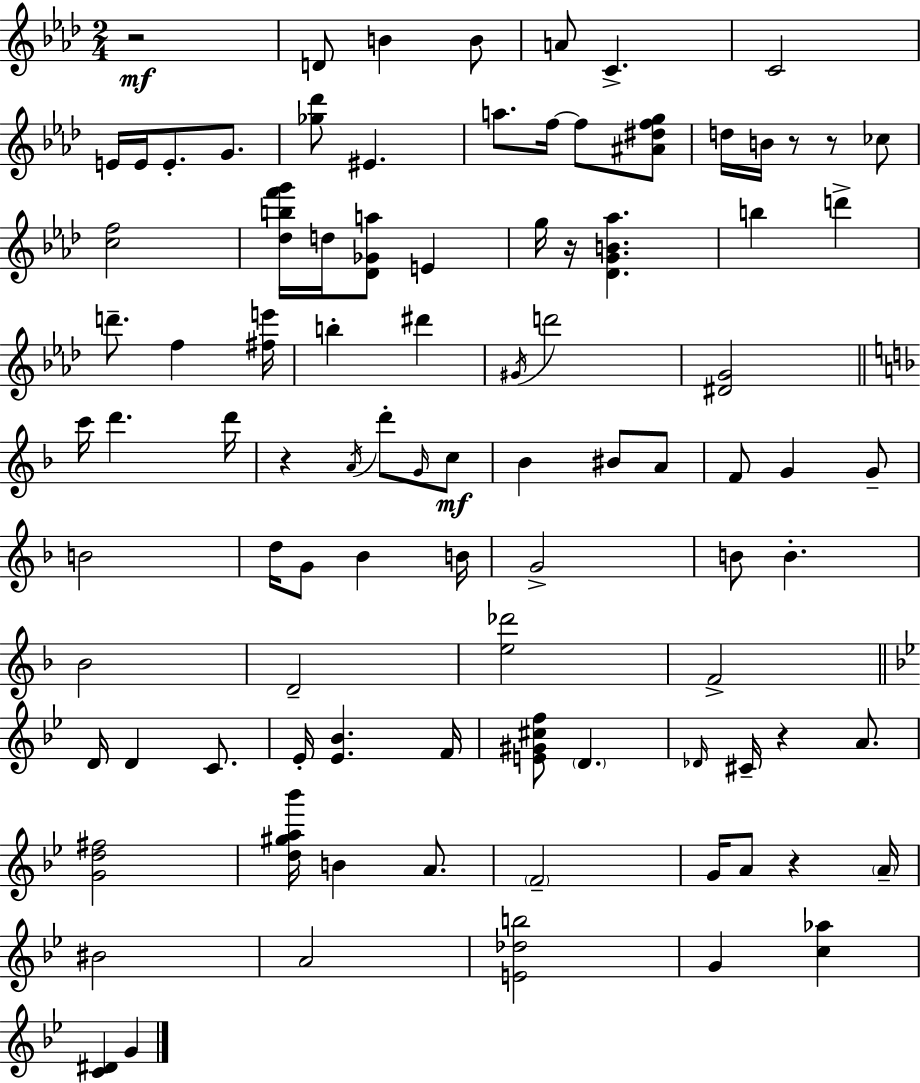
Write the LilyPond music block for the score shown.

{
  \clef treble
  \numericTimeSignature
  \time 2/4
  \key f \minor
  r2\mf | d'8 b'4 b'8 | a'8 c'4.-> | c'2 | \break e'16 e'16 e'8.-. g'8. | <ges'' des'''>8 eis'4. | a''8. f''16~ f''8 <ais' dis'' f'' g''>8 | d''16 b'16 r8 r8 ces''8 | \break <c'' f''>2 | <des'' b'' f''' g'''>16 d''16 <des' ges' a''>8 e'4 | g''16 r16 <des' g' b' aes''>4. | b''4 d'''4-> | \break d'''8.-- f''4 <fis'' e'''>16 | b''4-. dis'''4 | \acciaccatura { gis'16 } d'''2 | <dis' g'>2 | \break \bar "||" \break \key f \major c'''16 d'''4. d'''16 | r4 \acciaccatura { a'16 } d'''8-. \grace { g'16 } c''8\mf | bes'4 bis'8 a'8 | f'8 g'4 g'8-- | \break b'2 | d''16 g'8 bes'4 b'16 | g'2-> | b'8 b'4.-. | \break bes'2 | d'2-- | <e'' des'''>2 | f'2-> | \break \bar "||" \break \key g \minor d'16 d'4 c'8. | ees'16-. <ees' bes'>4. f'16 | <e' gis' cis'' f''>8 \parenthesize d'4. | \grace { des'16 } cis'16-- r4 a'8. | \break <g' d'' fis''>2 | <d'' gis'' a'' bes'''>16 b'4 a'8. | \parenthesize f'2-- | g'16 a'8 r4 \parenthesize a'16-- | \break bis'2 | a'2 | <e' des'' b''>2 | g'4 <c'' aes''>4 | \break <c' dis'>4 g'4 | \bar "|."
}